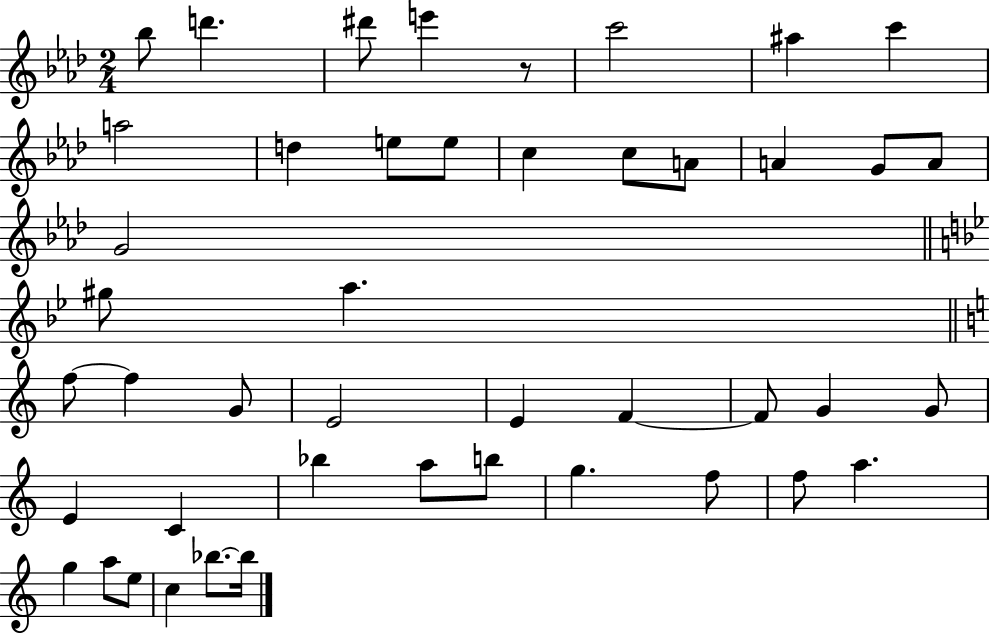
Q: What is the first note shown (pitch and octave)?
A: Bb5